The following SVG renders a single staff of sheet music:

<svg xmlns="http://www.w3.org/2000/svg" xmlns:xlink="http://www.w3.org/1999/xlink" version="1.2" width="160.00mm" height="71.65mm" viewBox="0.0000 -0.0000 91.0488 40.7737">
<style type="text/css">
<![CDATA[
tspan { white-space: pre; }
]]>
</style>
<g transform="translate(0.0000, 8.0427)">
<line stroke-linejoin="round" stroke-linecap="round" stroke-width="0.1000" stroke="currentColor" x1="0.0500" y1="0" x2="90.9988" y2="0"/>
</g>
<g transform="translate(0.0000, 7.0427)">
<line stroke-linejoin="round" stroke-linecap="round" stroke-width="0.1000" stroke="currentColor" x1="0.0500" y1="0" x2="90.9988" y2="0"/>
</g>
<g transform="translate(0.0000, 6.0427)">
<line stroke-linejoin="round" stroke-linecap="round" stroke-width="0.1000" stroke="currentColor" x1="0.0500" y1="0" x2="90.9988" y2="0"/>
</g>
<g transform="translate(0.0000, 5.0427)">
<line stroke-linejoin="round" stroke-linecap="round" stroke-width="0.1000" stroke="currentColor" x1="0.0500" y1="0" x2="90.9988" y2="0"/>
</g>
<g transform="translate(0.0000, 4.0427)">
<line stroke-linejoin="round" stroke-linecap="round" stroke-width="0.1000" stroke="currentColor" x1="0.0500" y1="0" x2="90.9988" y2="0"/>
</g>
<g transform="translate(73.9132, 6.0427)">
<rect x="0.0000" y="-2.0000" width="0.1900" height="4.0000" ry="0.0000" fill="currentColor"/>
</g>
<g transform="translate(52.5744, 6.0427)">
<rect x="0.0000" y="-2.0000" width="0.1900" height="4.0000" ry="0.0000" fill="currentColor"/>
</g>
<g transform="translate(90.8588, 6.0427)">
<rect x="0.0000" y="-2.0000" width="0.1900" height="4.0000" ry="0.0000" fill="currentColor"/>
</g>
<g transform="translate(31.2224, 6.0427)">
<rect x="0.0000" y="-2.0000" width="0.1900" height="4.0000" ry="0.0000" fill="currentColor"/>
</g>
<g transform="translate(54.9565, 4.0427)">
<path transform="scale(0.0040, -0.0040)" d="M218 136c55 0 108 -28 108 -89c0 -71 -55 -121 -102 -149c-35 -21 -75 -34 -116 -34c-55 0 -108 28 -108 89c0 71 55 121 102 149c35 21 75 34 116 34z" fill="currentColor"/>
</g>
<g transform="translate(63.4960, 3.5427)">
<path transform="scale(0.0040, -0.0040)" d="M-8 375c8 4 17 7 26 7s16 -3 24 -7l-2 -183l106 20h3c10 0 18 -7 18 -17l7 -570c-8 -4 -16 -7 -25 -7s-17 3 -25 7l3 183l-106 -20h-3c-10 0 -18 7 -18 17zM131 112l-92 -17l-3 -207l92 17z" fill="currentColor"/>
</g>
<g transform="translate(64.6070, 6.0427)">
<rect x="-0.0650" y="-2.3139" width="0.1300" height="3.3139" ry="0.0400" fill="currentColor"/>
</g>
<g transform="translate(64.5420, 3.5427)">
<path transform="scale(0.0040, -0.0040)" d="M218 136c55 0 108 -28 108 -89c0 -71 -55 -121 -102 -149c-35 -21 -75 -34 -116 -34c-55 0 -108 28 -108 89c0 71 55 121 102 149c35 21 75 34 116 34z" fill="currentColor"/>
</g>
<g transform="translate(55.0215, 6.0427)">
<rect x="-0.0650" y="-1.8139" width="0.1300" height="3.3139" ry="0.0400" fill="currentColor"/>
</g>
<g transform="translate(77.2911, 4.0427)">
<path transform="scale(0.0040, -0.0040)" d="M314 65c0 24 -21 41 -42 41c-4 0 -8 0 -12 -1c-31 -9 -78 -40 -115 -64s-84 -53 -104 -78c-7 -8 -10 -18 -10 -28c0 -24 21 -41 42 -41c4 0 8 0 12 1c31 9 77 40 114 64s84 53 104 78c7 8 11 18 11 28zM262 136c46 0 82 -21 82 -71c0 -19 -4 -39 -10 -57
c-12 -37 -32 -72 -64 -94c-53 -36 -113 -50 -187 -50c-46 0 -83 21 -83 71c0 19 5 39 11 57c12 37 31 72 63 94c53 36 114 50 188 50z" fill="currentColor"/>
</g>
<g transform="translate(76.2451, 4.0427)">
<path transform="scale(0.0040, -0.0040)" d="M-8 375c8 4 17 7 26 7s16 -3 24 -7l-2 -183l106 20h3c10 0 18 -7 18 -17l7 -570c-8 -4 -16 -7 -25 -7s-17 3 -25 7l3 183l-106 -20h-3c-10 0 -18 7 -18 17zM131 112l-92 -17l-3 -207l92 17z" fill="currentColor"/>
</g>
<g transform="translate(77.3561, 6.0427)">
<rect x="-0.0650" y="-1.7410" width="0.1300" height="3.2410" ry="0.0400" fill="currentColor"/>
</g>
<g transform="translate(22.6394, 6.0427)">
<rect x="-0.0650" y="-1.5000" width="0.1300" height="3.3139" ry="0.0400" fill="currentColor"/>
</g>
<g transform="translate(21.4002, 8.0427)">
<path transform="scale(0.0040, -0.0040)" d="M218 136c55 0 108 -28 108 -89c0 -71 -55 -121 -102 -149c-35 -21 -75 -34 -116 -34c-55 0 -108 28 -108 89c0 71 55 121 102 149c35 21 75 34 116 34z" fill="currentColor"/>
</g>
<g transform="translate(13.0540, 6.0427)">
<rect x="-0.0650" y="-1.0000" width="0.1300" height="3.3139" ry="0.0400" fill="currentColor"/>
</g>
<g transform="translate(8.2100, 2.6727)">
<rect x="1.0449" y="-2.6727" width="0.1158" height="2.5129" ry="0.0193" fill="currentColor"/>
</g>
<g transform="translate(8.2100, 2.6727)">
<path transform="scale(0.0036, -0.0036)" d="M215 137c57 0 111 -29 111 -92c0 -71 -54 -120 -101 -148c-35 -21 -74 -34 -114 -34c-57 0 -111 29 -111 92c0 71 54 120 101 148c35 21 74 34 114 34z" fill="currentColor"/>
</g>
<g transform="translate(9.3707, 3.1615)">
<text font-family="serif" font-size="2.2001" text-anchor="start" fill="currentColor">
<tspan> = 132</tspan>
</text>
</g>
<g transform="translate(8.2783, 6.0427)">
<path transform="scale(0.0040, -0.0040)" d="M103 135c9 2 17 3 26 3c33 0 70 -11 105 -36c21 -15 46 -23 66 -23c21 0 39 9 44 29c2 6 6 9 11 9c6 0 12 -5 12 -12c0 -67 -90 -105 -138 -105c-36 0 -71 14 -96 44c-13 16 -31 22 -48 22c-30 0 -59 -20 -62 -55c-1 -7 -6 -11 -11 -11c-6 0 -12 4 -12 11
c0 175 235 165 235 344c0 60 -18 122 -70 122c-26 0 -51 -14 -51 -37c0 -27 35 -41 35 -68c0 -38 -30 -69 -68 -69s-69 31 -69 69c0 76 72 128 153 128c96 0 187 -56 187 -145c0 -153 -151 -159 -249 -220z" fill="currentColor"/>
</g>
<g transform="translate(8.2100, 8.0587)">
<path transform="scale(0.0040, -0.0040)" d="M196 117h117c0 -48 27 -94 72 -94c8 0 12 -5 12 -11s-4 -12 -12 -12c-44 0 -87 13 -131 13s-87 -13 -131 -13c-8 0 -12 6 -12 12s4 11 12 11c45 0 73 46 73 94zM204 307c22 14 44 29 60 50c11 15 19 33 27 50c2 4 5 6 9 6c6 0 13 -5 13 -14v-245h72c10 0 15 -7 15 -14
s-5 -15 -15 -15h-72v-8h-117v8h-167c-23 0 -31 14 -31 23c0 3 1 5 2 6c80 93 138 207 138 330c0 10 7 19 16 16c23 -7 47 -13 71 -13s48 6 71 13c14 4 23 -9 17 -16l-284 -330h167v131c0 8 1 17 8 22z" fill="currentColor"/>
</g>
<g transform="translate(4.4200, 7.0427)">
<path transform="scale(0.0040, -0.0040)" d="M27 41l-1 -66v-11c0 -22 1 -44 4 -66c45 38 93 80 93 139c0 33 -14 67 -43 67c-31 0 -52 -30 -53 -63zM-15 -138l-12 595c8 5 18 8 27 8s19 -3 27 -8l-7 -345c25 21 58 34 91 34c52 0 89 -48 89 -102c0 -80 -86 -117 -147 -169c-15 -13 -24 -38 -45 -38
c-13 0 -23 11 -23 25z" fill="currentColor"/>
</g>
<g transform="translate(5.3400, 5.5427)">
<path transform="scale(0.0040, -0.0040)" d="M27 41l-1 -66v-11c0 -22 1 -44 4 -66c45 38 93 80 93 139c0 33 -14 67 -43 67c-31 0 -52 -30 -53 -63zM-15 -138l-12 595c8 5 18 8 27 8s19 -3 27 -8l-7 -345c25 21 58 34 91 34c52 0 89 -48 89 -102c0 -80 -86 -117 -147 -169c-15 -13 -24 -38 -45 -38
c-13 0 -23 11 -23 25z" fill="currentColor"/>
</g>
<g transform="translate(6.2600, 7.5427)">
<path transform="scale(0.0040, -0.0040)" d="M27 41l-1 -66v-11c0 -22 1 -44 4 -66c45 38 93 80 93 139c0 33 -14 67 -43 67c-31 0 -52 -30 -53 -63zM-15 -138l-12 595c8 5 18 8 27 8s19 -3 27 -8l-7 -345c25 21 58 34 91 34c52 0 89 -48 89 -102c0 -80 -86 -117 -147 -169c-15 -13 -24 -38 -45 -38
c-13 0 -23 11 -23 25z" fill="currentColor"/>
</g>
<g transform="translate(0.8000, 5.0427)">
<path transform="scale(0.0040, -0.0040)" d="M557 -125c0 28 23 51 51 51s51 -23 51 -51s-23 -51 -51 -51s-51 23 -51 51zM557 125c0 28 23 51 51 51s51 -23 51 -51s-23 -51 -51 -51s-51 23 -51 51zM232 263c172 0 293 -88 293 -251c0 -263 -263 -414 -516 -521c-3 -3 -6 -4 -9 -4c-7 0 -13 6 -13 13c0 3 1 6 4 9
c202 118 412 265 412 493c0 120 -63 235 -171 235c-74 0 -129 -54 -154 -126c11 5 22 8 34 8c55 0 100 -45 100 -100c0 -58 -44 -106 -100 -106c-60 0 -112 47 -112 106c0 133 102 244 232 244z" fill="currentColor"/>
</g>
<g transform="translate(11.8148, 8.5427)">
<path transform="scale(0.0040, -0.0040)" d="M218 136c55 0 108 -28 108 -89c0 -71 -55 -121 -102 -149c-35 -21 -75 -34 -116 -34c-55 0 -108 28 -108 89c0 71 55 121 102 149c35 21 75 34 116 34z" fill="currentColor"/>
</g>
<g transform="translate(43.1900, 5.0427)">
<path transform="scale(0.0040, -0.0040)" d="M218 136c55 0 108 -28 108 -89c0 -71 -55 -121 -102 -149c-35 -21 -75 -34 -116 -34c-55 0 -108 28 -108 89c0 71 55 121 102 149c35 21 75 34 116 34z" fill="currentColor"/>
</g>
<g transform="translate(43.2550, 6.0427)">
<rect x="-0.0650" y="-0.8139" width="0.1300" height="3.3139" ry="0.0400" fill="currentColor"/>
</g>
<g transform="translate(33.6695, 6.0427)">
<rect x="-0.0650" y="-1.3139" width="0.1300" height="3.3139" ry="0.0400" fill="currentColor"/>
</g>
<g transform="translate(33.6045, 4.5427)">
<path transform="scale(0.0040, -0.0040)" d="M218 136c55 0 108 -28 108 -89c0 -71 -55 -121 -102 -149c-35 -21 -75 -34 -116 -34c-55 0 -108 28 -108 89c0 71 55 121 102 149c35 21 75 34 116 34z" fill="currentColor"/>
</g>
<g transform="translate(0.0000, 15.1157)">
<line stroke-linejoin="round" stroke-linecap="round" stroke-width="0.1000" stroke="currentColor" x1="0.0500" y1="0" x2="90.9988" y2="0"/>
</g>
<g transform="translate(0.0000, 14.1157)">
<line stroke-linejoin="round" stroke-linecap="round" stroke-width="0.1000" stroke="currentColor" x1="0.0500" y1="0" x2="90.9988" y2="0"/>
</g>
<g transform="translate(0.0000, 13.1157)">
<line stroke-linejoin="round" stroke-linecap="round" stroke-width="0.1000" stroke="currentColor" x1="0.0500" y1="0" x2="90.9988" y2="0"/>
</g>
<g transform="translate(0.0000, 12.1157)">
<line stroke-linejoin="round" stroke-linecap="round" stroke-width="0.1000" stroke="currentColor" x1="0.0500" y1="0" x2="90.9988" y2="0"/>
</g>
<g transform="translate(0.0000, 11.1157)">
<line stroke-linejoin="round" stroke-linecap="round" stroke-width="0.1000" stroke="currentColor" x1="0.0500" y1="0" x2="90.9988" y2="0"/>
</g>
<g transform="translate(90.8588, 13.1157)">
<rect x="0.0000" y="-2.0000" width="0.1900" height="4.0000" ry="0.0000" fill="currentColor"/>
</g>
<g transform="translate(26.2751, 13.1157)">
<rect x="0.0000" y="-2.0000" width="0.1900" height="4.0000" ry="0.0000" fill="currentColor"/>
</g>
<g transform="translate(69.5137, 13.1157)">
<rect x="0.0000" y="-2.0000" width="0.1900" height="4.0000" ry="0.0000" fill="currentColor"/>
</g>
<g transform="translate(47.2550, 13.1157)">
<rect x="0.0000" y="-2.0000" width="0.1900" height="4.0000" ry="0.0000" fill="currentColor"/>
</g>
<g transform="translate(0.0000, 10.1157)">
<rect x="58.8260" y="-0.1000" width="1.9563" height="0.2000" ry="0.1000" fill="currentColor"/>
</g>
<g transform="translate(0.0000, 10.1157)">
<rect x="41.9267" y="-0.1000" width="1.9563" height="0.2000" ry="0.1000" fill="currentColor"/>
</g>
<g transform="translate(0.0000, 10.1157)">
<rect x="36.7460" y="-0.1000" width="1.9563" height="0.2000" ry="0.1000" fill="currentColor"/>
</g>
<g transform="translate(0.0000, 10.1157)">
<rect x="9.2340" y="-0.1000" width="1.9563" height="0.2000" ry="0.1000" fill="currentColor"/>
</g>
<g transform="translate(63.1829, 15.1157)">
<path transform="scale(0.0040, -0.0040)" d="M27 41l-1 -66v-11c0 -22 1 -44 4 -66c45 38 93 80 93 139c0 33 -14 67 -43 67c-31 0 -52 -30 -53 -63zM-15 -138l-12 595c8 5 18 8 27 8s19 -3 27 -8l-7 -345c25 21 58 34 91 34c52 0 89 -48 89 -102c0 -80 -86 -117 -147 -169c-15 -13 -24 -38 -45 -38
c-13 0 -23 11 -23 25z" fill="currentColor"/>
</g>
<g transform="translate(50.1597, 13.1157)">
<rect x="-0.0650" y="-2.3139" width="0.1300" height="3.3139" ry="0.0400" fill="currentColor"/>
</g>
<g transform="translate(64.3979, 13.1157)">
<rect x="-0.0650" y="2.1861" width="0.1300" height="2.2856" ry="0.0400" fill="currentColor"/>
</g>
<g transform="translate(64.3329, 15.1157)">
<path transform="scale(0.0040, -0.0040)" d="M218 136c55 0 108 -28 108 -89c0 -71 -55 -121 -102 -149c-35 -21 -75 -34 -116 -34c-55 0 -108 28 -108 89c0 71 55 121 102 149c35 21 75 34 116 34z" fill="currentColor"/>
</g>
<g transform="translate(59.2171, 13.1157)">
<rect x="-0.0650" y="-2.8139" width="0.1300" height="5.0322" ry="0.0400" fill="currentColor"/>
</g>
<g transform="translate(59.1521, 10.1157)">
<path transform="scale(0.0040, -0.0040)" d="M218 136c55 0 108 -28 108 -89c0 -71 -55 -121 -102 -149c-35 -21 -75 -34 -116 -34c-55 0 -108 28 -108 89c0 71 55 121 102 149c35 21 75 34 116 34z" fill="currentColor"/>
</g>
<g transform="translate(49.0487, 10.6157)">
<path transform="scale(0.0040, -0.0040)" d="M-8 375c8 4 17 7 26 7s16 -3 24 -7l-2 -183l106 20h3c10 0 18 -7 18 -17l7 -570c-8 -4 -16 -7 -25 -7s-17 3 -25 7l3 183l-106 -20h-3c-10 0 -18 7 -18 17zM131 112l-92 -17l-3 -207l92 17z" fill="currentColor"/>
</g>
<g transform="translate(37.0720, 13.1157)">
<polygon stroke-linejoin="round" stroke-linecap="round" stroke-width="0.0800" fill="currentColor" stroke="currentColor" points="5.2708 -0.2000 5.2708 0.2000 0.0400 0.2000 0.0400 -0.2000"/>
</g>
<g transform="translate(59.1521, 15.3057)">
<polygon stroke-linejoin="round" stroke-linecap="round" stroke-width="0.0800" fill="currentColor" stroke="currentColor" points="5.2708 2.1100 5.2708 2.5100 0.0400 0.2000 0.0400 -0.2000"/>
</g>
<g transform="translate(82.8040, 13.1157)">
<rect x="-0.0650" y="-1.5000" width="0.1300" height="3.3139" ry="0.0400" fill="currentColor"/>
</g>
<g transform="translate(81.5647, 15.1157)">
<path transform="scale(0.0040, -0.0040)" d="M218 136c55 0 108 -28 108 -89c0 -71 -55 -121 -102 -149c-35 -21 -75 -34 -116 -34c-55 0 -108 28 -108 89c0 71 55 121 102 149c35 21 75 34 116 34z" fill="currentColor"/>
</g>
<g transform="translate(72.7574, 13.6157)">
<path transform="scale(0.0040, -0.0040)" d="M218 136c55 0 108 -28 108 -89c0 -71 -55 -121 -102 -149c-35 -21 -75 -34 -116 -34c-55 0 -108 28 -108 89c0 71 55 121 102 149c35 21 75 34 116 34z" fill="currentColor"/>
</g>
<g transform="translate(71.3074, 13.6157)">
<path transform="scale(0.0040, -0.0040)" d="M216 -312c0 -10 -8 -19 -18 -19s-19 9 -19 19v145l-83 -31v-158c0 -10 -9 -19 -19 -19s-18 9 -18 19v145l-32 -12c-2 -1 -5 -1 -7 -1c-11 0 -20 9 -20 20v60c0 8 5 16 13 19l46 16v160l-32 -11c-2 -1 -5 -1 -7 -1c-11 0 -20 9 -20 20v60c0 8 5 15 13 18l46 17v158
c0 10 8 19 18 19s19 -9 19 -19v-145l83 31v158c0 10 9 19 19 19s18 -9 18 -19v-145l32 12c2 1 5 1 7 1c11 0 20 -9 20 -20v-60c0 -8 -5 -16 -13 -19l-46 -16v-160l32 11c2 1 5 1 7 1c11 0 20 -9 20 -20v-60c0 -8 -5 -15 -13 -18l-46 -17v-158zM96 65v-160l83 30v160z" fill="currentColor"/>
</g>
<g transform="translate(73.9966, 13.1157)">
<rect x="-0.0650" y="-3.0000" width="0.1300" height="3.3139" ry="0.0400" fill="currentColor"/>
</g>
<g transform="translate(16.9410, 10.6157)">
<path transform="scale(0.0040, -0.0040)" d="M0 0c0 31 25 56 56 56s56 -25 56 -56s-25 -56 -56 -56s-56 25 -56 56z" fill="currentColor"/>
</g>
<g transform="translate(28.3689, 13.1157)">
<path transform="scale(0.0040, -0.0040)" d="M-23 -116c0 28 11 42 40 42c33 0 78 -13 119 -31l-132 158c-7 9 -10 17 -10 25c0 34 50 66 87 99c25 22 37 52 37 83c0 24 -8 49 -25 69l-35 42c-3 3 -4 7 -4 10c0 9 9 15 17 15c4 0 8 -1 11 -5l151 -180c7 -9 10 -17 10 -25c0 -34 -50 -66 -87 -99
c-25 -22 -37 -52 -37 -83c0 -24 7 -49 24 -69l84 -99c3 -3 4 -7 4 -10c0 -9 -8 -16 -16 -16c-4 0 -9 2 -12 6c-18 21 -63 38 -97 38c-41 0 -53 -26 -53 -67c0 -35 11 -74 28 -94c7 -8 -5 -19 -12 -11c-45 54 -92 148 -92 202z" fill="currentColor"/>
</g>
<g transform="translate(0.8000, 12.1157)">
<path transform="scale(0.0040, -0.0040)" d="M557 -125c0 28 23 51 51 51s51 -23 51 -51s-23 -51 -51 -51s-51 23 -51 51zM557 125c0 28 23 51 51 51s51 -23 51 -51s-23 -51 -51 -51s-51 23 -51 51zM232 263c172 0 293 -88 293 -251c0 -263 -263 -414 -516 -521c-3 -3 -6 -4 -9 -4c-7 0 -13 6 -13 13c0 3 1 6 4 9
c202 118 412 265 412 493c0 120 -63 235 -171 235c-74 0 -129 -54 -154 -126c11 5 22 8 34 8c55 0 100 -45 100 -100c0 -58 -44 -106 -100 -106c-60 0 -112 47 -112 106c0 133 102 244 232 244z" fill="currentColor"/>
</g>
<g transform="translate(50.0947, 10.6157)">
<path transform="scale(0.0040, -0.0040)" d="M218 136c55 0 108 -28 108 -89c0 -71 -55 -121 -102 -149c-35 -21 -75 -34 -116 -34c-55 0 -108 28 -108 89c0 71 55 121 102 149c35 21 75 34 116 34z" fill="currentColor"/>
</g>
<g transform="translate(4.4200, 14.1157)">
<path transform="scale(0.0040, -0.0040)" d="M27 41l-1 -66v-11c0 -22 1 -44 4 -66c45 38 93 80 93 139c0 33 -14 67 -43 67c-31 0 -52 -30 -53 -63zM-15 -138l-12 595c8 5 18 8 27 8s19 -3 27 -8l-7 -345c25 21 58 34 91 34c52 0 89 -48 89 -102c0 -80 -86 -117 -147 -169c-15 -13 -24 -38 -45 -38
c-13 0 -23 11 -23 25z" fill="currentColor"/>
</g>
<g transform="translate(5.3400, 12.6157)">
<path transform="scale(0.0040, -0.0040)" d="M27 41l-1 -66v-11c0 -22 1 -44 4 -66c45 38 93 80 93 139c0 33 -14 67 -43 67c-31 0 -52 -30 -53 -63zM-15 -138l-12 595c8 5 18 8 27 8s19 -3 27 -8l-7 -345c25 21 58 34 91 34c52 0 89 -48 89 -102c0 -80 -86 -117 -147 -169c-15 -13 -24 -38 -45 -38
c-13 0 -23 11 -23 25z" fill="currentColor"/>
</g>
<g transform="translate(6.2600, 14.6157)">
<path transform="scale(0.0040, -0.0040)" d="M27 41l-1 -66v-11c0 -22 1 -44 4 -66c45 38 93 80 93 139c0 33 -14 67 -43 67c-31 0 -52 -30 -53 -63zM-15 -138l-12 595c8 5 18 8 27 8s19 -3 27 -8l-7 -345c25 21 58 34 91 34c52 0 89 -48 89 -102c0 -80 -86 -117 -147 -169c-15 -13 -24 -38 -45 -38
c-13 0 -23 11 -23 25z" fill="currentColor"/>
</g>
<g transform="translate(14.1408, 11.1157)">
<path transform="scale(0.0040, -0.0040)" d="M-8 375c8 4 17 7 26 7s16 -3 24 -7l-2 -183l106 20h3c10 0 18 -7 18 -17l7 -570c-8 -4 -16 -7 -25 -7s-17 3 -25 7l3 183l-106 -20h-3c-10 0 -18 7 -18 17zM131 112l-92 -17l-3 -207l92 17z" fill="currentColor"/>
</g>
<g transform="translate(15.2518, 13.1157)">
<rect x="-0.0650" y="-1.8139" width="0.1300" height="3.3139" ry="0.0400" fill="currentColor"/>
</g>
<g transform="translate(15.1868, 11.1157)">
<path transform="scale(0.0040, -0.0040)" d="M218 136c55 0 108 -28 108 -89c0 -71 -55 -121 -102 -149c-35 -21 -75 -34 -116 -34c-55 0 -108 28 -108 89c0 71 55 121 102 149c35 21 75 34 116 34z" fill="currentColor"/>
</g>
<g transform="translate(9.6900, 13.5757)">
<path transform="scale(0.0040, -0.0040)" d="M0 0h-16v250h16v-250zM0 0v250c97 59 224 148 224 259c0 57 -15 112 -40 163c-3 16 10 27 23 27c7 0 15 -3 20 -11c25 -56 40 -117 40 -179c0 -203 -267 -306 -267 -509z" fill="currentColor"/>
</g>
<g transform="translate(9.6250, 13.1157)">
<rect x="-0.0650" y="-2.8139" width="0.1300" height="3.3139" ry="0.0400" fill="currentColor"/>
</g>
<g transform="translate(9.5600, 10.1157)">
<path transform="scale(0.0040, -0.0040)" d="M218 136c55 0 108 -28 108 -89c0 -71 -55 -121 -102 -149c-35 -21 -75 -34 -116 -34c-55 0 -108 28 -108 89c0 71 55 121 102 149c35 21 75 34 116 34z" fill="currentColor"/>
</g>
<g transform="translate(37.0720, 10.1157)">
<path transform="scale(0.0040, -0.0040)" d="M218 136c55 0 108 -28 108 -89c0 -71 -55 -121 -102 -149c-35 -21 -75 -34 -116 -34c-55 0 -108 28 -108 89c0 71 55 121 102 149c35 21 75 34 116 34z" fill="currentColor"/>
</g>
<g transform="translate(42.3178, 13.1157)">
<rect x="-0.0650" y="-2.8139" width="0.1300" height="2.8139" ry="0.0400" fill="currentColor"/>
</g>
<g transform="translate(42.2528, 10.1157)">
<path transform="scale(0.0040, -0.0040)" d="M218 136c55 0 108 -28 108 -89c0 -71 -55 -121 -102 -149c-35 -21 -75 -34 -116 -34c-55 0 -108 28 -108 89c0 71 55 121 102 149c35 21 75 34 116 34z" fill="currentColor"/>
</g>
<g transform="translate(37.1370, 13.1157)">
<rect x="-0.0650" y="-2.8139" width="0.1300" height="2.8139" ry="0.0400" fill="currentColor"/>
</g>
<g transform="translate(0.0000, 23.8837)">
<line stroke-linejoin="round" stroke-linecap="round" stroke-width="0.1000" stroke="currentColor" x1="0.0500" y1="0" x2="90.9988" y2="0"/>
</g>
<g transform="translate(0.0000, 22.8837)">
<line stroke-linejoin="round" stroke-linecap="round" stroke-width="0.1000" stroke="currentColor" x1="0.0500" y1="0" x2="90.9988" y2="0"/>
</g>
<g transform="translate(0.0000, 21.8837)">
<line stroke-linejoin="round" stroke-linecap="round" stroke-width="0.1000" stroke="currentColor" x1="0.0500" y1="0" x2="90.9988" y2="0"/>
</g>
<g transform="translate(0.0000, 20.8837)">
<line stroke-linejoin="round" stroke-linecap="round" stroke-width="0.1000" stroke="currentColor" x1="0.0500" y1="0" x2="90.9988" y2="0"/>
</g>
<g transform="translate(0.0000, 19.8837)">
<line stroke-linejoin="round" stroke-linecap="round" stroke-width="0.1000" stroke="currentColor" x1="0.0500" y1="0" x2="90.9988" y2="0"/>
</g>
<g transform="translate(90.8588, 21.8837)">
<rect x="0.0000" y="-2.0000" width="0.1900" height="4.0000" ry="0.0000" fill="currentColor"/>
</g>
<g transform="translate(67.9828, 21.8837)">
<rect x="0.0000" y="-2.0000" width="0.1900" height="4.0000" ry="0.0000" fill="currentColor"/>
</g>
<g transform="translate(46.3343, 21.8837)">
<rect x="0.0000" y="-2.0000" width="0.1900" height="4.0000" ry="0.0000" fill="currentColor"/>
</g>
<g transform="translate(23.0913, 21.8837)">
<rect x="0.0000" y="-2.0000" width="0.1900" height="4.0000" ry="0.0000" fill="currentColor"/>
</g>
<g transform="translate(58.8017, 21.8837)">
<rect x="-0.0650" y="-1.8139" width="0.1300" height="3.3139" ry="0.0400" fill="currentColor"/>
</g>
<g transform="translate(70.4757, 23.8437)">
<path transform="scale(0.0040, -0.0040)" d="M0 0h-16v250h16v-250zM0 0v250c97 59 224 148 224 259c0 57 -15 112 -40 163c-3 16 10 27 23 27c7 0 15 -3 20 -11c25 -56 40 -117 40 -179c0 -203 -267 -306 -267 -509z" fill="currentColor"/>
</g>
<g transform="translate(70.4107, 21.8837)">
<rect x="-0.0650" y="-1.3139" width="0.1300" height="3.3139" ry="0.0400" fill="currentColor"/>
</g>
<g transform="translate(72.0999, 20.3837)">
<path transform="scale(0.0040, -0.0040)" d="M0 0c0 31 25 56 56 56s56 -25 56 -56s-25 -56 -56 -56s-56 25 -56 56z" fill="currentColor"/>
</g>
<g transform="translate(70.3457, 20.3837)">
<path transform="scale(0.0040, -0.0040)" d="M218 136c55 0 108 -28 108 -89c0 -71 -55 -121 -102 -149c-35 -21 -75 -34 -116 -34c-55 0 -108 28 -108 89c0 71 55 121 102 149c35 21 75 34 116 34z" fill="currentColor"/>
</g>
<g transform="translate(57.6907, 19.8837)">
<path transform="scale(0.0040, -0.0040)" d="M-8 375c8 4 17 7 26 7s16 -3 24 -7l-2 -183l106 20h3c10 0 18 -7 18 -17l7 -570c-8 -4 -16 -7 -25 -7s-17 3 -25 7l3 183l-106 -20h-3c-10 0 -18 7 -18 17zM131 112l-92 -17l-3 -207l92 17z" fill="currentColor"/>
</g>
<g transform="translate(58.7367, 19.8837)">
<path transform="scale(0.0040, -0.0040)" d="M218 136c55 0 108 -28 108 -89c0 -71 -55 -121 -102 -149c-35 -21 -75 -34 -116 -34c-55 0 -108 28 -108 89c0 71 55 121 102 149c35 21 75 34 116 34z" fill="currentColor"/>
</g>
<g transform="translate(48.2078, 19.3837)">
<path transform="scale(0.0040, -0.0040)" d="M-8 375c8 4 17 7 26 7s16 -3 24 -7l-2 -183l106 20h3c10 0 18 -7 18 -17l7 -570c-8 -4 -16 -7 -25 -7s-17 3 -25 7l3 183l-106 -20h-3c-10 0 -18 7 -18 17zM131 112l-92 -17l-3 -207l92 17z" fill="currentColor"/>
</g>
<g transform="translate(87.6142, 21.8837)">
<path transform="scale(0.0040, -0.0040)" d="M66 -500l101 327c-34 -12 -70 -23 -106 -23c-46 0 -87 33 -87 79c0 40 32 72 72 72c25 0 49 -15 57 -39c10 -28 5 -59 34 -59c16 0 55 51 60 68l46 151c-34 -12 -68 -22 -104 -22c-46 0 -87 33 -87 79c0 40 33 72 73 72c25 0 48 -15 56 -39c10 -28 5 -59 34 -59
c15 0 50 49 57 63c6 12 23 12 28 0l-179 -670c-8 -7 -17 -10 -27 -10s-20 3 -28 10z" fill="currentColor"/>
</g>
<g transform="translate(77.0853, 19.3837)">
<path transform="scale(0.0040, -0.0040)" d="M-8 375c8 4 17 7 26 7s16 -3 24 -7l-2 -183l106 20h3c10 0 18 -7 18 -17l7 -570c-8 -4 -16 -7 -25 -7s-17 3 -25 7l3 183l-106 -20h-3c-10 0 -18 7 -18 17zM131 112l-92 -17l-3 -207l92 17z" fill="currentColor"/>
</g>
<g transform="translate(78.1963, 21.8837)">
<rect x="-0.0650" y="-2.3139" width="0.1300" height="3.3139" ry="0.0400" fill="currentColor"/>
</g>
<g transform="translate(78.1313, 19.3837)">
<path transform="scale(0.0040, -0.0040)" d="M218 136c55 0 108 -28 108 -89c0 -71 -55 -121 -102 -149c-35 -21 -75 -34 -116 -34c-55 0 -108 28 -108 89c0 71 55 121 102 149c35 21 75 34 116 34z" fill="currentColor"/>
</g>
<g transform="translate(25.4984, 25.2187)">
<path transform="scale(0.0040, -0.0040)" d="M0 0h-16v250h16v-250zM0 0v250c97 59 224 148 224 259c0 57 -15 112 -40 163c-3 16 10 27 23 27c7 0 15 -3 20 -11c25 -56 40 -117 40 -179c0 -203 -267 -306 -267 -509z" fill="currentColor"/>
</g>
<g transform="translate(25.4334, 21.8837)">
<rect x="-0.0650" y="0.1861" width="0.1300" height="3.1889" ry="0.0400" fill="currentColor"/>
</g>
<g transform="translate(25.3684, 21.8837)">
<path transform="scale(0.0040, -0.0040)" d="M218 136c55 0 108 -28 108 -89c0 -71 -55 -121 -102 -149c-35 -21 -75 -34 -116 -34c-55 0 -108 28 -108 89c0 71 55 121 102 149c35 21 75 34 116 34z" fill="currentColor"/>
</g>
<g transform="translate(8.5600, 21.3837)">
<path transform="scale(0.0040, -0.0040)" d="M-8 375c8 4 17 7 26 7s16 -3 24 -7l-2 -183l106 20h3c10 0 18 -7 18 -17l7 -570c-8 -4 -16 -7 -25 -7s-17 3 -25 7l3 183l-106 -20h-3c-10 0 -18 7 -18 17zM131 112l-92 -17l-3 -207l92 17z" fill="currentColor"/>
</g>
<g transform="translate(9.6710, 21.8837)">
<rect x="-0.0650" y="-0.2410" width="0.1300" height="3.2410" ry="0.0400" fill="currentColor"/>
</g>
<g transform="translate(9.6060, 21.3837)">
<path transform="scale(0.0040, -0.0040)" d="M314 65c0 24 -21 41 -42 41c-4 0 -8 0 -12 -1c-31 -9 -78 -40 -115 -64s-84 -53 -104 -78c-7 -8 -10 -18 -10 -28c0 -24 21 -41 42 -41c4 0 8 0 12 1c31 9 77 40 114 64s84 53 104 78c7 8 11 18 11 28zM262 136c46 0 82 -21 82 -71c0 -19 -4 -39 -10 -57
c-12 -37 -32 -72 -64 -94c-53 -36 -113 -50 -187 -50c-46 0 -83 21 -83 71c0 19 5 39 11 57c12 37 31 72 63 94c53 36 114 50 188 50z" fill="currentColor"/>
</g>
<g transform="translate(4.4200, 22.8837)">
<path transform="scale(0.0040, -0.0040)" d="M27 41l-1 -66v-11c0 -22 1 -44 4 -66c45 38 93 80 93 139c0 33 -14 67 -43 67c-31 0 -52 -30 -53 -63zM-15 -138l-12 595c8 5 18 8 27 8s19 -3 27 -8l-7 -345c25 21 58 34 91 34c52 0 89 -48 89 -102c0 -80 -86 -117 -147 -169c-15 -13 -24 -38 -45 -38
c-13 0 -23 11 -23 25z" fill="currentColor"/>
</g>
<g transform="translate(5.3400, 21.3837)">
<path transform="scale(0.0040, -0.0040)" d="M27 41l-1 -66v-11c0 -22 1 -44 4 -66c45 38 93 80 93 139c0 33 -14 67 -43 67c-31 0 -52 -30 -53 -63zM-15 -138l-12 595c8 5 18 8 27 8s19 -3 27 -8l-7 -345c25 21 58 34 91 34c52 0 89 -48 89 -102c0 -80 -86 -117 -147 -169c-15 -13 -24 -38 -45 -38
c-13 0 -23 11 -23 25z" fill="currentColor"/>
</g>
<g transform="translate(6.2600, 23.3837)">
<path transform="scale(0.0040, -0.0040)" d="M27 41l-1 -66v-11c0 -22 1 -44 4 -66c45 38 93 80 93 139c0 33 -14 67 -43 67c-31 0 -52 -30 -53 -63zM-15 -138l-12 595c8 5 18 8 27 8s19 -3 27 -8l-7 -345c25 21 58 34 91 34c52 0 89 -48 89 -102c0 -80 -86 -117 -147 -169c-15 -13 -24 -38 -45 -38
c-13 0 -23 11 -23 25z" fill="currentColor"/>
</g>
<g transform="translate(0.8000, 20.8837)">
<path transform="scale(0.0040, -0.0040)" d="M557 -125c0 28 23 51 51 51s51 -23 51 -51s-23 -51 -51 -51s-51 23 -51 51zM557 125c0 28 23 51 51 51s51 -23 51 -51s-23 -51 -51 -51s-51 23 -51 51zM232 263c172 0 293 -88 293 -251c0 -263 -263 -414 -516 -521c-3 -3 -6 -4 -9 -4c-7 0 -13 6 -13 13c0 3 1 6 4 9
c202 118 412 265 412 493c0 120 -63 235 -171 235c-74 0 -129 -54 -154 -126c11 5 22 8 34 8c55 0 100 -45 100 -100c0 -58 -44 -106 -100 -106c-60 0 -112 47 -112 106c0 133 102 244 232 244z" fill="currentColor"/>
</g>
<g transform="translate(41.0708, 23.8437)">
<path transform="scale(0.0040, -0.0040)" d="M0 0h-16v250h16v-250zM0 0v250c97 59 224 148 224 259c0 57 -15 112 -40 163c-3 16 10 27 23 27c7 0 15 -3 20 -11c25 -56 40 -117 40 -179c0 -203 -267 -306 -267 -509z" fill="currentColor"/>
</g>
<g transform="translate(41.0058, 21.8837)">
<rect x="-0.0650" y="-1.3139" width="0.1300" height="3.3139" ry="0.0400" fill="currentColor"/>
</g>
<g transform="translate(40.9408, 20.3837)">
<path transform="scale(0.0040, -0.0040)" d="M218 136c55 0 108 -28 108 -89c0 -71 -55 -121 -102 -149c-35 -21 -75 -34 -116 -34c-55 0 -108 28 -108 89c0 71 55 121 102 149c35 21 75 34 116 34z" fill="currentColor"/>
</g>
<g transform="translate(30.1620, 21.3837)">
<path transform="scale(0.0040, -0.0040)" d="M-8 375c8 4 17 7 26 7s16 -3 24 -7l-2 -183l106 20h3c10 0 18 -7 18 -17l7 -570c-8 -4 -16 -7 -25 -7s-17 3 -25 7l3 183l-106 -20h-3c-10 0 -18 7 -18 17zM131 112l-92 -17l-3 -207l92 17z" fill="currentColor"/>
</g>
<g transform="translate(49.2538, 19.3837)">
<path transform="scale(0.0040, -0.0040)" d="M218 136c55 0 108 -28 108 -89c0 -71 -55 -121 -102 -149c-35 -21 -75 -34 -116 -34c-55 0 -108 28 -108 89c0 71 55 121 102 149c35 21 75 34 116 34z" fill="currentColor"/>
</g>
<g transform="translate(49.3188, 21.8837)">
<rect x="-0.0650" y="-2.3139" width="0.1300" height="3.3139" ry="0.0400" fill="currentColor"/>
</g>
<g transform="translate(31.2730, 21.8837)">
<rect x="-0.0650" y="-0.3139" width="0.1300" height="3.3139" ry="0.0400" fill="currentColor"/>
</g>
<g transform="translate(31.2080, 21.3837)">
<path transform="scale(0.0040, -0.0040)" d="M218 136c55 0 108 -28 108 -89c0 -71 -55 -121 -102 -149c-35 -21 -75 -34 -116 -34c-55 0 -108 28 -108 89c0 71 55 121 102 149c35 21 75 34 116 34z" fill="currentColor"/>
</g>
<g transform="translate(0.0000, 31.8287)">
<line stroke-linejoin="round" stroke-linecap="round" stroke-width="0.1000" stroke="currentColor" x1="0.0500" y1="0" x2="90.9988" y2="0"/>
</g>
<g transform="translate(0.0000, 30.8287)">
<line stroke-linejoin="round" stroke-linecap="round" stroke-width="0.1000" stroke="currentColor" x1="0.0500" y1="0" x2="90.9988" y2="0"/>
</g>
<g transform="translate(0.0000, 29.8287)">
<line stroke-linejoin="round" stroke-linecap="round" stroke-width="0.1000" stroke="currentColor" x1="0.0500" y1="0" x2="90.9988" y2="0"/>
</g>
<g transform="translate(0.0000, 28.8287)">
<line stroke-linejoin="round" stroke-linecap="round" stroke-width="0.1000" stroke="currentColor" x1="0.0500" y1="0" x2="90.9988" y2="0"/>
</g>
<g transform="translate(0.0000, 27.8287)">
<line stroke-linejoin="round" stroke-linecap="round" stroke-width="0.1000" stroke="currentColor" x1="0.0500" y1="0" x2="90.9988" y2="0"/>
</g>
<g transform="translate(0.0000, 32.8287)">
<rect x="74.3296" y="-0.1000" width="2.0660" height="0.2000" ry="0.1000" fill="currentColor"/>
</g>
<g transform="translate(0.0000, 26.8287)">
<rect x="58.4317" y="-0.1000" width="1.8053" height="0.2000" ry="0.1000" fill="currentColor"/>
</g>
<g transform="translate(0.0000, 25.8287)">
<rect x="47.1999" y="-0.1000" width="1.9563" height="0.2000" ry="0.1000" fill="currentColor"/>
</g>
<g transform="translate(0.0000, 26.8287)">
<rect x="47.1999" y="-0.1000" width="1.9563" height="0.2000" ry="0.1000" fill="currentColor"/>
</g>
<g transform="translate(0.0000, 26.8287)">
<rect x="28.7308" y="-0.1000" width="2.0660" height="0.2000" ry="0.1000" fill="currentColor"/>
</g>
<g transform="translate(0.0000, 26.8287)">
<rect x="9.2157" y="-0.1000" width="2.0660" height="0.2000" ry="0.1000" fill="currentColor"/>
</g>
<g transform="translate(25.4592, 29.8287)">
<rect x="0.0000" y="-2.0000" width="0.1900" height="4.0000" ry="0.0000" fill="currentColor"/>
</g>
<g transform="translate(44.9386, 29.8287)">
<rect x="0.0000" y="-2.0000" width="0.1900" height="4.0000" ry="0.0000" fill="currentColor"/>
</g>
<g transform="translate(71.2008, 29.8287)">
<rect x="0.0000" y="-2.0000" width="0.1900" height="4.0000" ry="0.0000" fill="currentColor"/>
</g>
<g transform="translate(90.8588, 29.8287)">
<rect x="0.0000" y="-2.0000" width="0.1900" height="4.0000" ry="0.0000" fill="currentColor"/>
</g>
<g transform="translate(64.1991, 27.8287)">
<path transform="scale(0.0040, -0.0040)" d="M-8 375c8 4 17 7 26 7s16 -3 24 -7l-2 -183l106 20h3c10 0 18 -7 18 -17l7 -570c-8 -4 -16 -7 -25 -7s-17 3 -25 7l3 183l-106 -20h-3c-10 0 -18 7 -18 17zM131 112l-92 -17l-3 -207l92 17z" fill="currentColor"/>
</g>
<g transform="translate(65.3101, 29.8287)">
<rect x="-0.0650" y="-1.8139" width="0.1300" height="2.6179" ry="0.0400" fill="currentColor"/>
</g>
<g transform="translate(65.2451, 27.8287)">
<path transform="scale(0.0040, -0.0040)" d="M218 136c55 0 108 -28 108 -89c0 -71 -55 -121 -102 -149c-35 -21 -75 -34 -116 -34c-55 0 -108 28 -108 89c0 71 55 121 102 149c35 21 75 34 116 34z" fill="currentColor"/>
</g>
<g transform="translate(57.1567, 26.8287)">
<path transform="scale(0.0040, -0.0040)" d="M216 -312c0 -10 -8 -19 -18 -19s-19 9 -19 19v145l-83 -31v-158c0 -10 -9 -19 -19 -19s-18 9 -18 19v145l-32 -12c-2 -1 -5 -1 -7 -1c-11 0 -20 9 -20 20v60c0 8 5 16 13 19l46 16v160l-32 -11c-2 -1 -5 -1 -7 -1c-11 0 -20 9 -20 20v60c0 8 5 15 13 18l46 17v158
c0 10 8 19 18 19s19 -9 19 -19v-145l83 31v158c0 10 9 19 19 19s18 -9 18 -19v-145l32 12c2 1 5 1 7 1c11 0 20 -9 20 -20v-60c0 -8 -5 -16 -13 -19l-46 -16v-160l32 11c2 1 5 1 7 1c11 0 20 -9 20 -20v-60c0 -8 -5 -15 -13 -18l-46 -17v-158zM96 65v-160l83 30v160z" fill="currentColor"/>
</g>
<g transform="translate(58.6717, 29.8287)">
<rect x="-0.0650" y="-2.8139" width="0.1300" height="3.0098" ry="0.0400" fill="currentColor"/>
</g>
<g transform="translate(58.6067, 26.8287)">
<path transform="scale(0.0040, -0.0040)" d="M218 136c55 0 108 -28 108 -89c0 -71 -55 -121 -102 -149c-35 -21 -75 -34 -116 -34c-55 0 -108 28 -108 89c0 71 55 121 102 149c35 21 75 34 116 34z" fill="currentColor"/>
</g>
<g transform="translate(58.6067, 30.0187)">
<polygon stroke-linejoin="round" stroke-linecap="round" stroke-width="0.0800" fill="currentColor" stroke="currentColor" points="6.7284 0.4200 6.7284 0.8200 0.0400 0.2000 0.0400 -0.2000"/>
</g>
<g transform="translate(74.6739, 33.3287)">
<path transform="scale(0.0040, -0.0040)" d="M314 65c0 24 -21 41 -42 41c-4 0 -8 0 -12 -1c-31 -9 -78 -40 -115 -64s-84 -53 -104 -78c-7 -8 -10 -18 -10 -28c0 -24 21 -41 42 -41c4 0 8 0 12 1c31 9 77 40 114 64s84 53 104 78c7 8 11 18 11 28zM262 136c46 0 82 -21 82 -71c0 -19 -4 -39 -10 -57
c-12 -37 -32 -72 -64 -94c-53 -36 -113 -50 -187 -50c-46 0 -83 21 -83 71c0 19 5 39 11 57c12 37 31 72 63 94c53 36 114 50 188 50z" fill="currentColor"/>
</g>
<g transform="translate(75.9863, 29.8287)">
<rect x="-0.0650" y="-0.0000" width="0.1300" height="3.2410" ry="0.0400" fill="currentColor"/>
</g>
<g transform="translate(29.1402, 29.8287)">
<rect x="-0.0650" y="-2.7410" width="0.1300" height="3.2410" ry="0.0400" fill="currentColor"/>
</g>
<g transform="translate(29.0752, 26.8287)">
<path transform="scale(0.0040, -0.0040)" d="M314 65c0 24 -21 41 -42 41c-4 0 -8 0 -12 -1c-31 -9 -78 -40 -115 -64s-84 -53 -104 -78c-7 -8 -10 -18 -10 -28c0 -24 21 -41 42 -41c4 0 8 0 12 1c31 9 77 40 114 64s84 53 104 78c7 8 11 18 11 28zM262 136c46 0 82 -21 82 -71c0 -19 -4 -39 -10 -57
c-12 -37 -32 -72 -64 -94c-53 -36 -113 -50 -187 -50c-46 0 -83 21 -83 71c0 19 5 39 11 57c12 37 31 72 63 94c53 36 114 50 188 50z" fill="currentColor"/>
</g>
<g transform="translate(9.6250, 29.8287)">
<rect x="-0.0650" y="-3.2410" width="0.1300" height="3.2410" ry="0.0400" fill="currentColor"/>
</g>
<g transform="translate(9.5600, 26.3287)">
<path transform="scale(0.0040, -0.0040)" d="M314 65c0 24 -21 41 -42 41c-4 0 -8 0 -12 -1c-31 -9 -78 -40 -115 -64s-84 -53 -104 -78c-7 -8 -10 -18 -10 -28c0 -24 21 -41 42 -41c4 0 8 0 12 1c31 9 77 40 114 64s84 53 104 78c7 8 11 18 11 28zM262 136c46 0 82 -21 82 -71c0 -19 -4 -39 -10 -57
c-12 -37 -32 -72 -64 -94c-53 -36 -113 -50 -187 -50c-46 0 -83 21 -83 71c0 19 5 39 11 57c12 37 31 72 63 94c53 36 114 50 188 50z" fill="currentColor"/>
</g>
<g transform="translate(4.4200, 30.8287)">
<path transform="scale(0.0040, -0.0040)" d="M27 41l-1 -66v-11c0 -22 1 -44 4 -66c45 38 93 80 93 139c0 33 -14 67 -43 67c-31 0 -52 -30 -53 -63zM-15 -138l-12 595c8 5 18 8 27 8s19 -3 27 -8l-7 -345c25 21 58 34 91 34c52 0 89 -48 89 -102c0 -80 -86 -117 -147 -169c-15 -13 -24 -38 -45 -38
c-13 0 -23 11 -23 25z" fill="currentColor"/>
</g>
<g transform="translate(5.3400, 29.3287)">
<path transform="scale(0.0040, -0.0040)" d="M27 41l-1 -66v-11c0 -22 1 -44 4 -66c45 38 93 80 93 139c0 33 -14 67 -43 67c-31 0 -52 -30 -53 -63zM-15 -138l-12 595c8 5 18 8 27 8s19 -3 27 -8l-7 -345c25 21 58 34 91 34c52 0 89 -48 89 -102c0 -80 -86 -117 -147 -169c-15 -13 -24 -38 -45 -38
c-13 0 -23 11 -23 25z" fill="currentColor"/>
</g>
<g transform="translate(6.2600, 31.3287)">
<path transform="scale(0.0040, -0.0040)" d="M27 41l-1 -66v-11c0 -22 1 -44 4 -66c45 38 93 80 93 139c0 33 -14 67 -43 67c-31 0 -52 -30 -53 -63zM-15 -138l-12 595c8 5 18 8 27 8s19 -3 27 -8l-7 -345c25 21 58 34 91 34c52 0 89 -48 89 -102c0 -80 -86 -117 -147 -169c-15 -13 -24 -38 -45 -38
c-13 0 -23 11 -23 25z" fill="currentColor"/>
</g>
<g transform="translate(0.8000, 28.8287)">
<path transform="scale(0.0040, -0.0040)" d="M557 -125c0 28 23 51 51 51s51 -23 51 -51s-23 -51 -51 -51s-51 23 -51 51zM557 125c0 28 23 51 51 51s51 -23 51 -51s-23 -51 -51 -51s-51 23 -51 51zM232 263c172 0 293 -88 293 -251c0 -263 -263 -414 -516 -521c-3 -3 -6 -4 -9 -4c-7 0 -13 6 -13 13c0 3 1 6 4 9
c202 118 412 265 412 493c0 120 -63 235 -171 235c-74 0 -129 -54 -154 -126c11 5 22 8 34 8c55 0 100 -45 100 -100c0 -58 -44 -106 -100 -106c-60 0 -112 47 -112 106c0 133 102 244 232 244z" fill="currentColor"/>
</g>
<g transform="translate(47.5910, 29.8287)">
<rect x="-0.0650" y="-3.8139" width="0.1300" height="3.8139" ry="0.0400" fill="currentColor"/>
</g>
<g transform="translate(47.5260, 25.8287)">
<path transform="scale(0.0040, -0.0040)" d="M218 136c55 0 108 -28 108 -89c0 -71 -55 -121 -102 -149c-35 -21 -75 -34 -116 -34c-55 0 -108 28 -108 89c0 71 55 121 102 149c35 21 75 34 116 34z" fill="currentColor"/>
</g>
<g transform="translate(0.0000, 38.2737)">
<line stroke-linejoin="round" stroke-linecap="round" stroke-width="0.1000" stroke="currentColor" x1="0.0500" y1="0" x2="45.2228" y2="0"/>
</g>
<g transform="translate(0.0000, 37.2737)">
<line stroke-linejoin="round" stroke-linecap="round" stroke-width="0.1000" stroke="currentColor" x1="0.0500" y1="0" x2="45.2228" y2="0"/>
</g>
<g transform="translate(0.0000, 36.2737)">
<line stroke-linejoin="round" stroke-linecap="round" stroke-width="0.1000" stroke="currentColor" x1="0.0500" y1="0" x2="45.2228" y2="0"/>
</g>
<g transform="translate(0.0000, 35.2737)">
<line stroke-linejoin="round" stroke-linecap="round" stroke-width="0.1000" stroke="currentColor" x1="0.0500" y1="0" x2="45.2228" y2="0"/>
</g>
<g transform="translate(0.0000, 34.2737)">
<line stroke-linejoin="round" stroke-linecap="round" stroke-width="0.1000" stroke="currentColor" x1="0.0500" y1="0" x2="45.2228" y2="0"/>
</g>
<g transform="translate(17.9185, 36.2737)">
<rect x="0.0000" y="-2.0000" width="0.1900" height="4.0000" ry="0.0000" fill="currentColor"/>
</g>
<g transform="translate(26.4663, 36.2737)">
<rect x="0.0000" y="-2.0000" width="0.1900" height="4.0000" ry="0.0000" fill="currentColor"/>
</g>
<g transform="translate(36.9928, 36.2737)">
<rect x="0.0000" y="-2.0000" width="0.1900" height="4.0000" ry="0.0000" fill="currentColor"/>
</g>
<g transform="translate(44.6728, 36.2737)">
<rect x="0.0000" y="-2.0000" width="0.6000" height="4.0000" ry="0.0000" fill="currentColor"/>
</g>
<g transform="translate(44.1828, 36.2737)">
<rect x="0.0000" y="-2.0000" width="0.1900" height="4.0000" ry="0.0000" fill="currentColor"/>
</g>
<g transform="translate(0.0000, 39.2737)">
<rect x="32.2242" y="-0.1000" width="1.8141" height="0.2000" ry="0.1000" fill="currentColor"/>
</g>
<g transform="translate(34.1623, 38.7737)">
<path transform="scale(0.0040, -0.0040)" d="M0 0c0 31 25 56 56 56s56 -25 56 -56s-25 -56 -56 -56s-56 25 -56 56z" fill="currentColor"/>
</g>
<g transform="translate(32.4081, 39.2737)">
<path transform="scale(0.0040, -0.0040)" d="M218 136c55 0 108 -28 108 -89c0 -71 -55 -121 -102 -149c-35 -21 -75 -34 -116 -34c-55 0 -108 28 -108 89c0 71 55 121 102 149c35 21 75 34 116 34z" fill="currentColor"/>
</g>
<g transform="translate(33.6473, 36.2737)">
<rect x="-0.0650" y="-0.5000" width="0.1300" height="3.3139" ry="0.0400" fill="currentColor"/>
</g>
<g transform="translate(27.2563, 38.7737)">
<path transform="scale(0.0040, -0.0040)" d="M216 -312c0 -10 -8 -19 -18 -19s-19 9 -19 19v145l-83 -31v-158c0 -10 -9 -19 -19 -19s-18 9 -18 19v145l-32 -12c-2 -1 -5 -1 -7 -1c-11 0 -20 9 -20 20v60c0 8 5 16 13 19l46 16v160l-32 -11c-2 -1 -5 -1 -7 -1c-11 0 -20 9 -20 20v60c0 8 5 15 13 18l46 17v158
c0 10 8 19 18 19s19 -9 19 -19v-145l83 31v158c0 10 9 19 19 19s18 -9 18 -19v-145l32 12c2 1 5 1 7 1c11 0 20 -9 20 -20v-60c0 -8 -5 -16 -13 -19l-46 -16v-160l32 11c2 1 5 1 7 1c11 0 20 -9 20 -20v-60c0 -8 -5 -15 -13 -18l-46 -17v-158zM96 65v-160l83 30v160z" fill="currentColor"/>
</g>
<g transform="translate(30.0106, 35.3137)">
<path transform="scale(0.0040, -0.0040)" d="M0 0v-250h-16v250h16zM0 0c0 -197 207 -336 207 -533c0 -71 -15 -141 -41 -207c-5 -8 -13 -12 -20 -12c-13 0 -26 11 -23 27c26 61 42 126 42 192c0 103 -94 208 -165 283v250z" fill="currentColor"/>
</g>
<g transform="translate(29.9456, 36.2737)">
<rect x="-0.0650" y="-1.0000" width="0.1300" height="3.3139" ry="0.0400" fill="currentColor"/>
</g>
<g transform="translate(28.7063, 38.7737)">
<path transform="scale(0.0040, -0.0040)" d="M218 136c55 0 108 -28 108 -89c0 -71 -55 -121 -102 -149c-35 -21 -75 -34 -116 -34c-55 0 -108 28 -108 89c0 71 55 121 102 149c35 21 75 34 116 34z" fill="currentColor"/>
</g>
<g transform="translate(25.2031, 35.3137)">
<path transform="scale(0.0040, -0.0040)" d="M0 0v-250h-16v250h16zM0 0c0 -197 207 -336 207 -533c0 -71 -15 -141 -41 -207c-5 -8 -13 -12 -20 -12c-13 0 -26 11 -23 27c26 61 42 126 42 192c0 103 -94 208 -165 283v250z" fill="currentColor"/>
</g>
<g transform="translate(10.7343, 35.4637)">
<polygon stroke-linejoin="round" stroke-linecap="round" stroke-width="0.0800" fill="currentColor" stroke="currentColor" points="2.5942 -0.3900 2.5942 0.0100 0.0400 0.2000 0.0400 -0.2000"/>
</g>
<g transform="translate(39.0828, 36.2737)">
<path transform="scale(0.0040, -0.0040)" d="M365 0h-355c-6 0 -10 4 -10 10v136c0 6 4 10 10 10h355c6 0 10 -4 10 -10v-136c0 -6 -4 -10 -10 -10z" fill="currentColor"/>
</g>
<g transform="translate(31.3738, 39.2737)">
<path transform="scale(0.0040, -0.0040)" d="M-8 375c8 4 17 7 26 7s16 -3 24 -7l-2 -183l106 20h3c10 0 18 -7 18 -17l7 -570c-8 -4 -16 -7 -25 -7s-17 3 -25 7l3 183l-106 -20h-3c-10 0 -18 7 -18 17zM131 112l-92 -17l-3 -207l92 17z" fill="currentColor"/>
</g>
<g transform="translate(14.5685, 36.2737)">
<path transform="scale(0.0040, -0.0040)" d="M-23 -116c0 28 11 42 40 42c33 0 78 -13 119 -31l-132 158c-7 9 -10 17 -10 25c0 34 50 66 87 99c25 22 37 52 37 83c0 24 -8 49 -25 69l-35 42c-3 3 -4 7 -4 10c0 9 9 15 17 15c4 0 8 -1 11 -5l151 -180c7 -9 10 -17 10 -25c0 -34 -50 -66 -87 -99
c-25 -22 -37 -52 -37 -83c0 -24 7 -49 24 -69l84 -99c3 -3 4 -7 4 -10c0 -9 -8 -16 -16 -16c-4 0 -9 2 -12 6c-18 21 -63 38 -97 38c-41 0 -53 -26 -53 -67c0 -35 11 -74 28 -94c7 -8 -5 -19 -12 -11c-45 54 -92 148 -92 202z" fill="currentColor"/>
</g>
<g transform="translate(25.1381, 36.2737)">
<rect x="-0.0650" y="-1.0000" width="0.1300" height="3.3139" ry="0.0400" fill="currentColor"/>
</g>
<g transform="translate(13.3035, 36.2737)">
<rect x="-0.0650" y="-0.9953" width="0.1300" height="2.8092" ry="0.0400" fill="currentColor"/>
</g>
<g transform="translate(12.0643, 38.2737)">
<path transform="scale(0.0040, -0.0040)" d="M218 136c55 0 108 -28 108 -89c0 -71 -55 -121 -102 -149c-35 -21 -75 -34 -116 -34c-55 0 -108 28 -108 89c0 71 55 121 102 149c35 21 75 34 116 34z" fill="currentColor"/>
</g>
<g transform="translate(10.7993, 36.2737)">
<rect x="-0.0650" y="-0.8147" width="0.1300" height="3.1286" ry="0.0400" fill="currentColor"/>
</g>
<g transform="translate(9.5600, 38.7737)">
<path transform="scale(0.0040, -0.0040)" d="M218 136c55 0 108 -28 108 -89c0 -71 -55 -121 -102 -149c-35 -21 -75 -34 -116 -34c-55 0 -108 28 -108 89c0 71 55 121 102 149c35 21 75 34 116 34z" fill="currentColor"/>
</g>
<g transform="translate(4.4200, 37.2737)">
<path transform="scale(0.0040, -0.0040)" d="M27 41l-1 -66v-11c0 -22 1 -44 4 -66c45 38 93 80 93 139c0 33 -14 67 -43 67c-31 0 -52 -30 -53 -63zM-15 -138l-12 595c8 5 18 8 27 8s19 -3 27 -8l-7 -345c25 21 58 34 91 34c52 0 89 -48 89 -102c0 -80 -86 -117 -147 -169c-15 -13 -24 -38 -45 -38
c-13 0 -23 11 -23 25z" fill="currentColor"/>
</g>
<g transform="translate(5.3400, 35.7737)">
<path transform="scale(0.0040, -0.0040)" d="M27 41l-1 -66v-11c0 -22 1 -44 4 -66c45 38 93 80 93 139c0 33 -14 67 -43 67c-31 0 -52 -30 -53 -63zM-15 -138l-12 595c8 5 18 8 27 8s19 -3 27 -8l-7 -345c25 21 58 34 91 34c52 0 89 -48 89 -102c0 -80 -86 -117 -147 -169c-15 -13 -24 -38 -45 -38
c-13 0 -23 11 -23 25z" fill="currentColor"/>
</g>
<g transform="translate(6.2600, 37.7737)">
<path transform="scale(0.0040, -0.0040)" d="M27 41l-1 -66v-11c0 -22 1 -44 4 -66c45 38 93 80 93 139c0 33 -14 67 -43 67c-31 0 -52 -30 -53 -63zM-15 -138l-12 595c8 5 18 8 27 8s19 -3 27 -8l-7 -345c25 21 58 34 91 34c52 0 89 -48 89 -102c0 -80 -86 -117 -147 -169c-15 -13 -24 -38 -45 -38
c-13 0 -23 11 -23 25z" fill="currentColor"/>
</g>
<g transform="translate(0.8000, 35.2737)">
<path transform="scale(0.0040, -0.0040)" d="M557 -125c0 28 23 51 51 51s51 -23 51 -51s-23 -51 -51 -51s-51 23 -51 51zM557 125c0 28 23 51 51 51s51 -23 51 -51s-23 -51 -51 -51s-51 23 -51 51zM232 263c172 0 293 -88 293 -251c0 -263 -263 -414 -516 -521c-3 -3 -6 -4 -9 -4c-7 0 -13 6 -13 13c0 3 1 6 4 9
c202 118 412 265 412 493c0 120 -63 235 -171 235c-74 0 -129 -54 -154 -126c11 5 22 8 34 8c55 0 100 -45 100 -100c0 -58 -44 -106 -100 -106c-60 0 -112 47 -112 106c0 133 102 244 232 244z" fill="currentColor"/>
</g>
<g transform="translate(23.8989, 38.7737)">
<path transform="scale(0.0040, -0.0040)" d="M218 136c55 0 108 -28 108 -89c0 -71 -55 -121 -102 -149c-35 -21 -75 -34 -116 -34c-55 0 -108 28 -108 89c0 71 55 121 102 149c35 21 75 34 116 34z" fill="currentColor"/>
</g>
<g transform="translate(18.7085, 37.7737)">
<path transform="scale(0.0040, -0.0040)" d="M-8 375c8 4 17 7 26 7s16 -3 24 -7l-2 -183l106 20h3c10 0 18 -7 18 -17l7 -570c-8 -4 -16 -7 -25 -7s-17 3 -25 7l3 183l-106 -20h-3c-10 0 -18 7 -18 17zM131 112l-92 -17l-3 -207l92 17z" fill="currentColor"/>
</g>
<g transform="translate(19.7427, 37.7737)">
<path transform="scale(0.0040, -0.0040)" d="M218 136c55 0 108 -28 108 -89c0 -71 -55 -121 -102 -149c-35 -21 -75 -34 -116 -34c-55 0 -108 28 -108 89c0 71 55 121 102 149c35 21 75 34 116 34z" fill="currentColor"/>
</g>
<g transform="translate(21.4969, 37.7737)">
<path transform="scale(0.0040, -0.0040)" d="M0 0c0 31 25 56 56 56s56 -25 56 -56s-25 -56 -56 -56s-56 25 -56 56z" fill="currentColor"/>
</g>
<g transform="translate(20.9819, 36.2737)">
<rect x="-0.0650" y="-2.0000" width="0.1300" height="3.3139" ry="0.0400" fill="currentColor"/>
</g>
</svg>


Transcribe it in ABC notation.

X:1
T:
M:2/4
L:1/8
Q:1/4=132
K:Eb clef=bass
F,,2 G,,2 | G,2 F,2 | A,2 =B,2 | =A,4 |
C =A,3 | z2 C C | =B,2 C _G,, | ^C,2 G,,2 |
=E,4 | D, =E,2 G, | =B,2 =A,2 | G,3/2 =B,2 z/2 |
D4 | C4 | E2 ^C =A, | D,,4 |
F,, G,, z2 | =A,,3 F,, | ^F,, =E,,3 | z4 |]